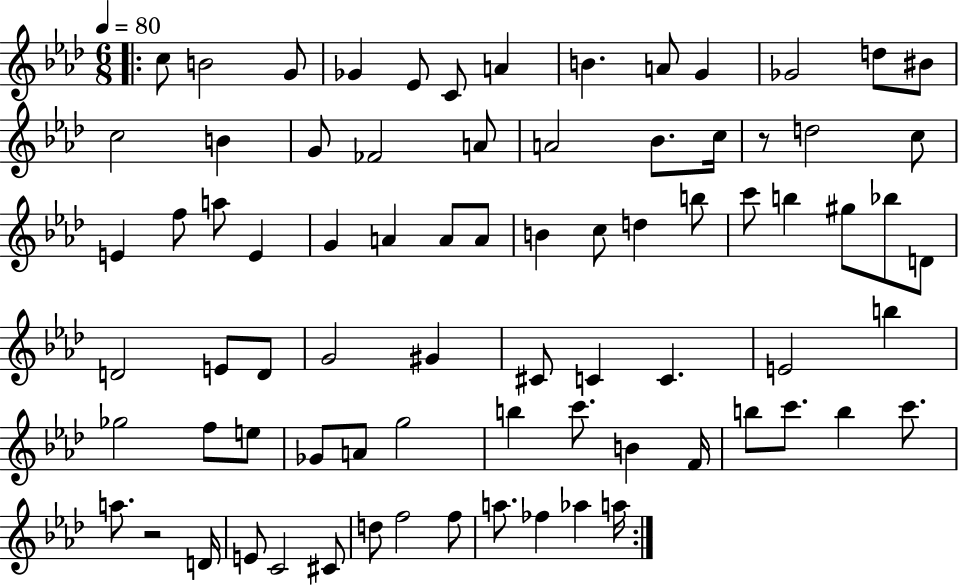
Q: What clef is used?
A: treble